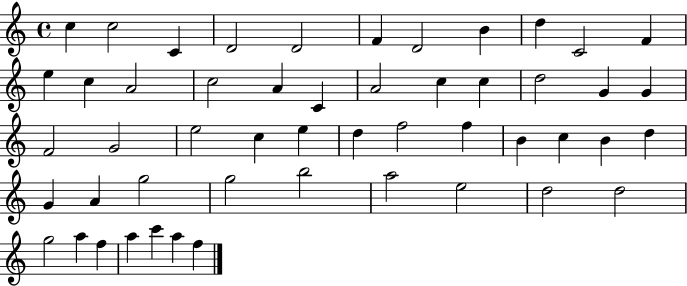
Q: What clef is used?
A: treble